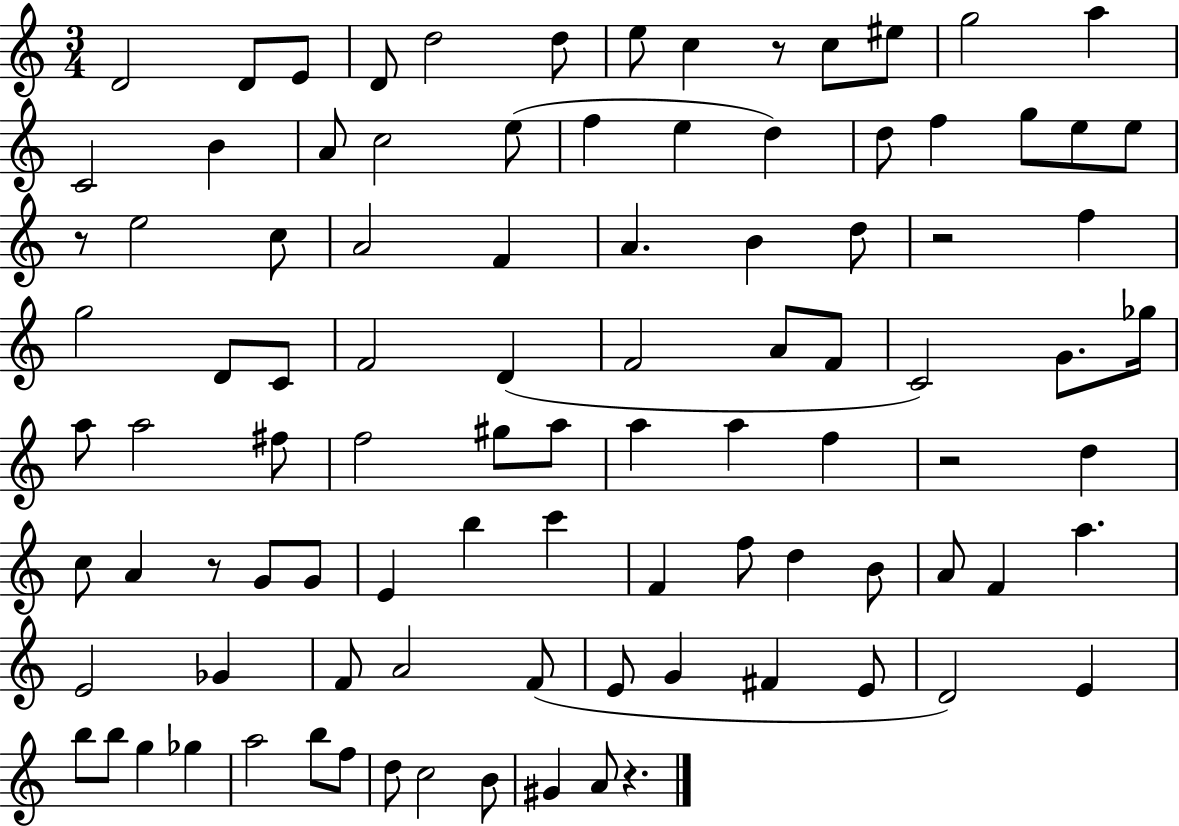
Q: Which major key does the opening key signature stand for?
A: C major